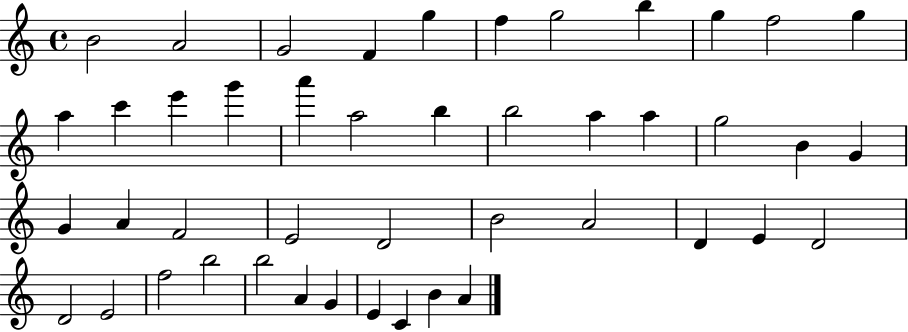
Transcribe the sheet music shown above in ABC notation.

X:1
T:
M:C
L:1/8
K:C
B4 A4 | G4 F2 g2 | f2 g4 b2 | g2 f4 g2 |
a2 c'2 e'2 g'2 | a'2 a4 b2 | b4 a2 a2 | g4 B2 G2 |
G2 A2 F4 | E4 D4 | B4 A4 | D2 E2 D4 |
D4 E4 | f4 b4 | b4 A2 G2 | E2 C2 B2 A2 |]